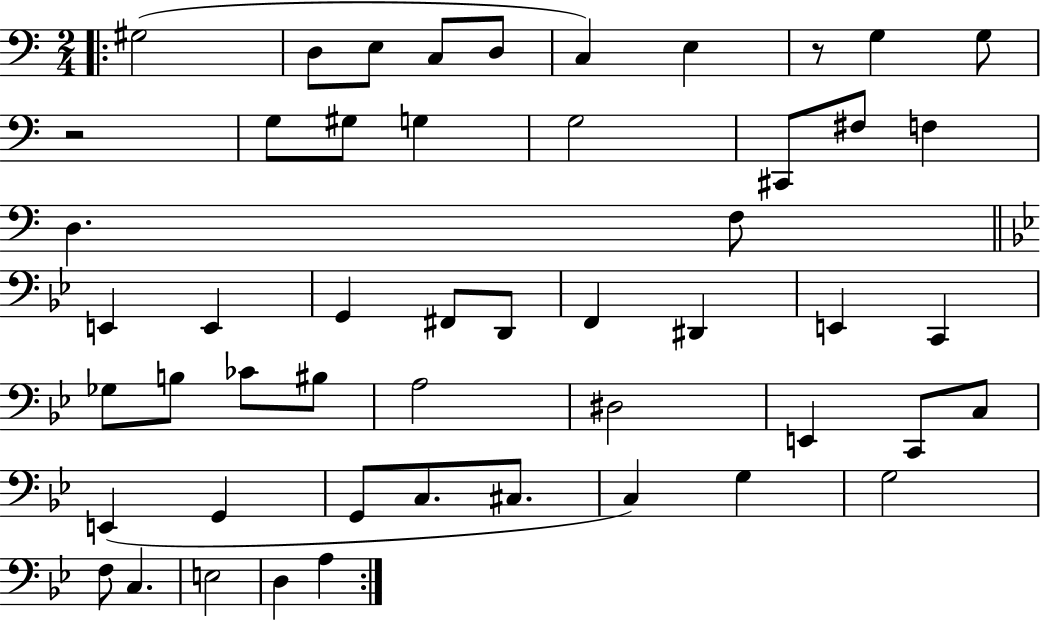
G#3/h D3/e E3/e C3/e D3/e C3/q E3/q R/e G3/q G3/e R/h G3/e G#3/e G3/q G3/h C#2/e F#3/e F3/q D3/q. F3/e E2/q E2/q G2/q F#2/e D2/e F2/q D#2/q E2/q C2/q Gb3/e B3/e Cb4/e B#3/e A3/h D#3/h E2/q C2/e C3/e E2/q G2/q G2/e C3/e. C#3/e. C3/q G3/q G3/h F3/e C3/q. E3/h D3/q A3/q